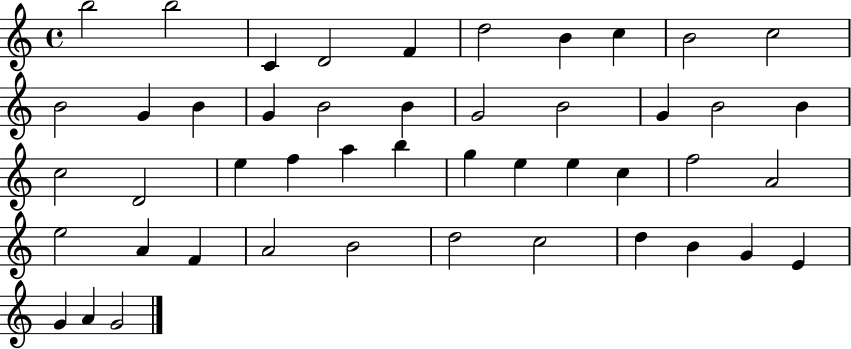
X:1
T:
M:C
L:1/8
K:C
b4 b4 | C2 D4 F2 | d4 B2 c2 | B4 c4 |
B4 G2 B2 | G2 B4 B2 | G4 B4 | G2 B4 B2 |
c4 D4 | e2 f2 a2 b2 | g2 e2 e2 c2 | f4 A4 |
e4 A2 F2 | A4 B4 | d4 c4 | d2 B2 G2 E2 |
G2 A2 G4 |]